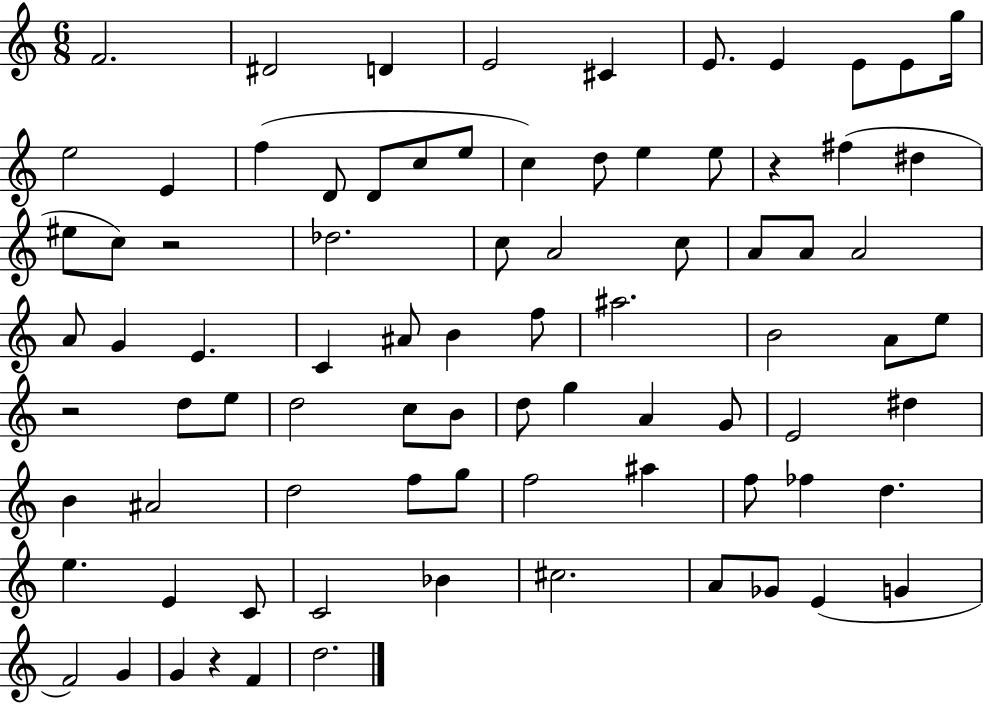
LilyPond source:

{
  \clef treble
  \numericTimeSignature
  \time 6/8
  \key c \major
  f'2. | dis'2 d'4 | e'2 cis'4 | e'8. e'4 e'8 e'8 g''16 | \break e''2 e'4 | f''4( d'8 d'8 c''8 e''8 | c''4) d''8 e''4 e''8 | r4 fis''4( dis''4 | \break eis''8 c''8) r2 | des''2. | c''8 a'2 c''8 | a'8 a'8 a'2 | \break a'8 g'4 e'4. | c'4 ais'8 b'4 f''8 | ais''2. | b'2 a'8 e''8 | \break r2 d''8 e''8 | d''2 c''8 b'8 | d''8 g''4 a'4 g'8 | e'2 dis''4 | \break b'4 ais'2 | d''2 f''8 g''8 | f''2 ais''4 | f''8 fes''4 d''4. | \break e''4. e'4 c'8 | c'2 bes'4 | cis''2. | a'8 ges'8 e'4( g'4 | \break f'2) g'4 | g'4 r4 f'4 | d''2. | \bar "|."
}